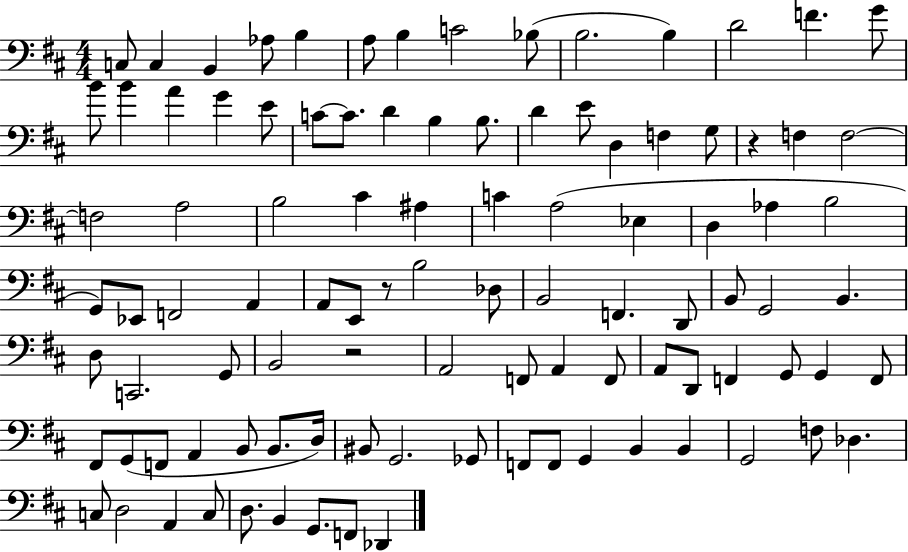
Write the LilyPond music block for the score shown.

{
  \clef bass
  \numericTimeSignature
  \time 4/4
  \key d \major
  c8 c4 b,4 aes8 b4 | a8 b4 c'2 bes8( | b2. b4) | d'2 f'4. g'8 | \break b'8 b'4 a'4 g'4 e'8 | c'8~ c'8. d'4 b4 b8. | d'4 e'8 d4 f4 g8 | r4 f4 f2~ | \break f2 a2 | b2 cis'4 ais4 | c'4 a2( ees4 | d4 aes4 b2 | \break g,8) ees,8 f,2 a,4 | a,8 e,8 r8 b2 des8 | b,2 f,4. d,8 | b,8 g,2 b,4. | \break d8 c,2. g,8 | b,2 r2 | a,2 f,8 a,4 f,8 | a,8 d,8 f,4 g,8 g,4 f,8 | \break fis,8 g,8( f,8 a,4 b,8 b,8. d16) | bis,8 g,2. ges,8 | f,8 f,8 g,4 b,4 b,4 | g,2 f8 des4. | \break c8 d2 a,4 c8 | d8. b,4 g,8. f,8 des,4 | \bar "|."
}